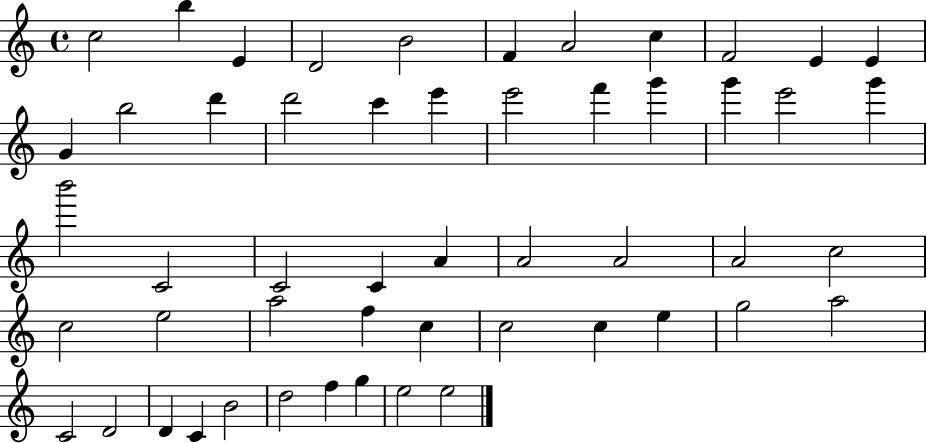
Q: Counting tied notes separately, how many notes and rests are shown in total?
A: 52